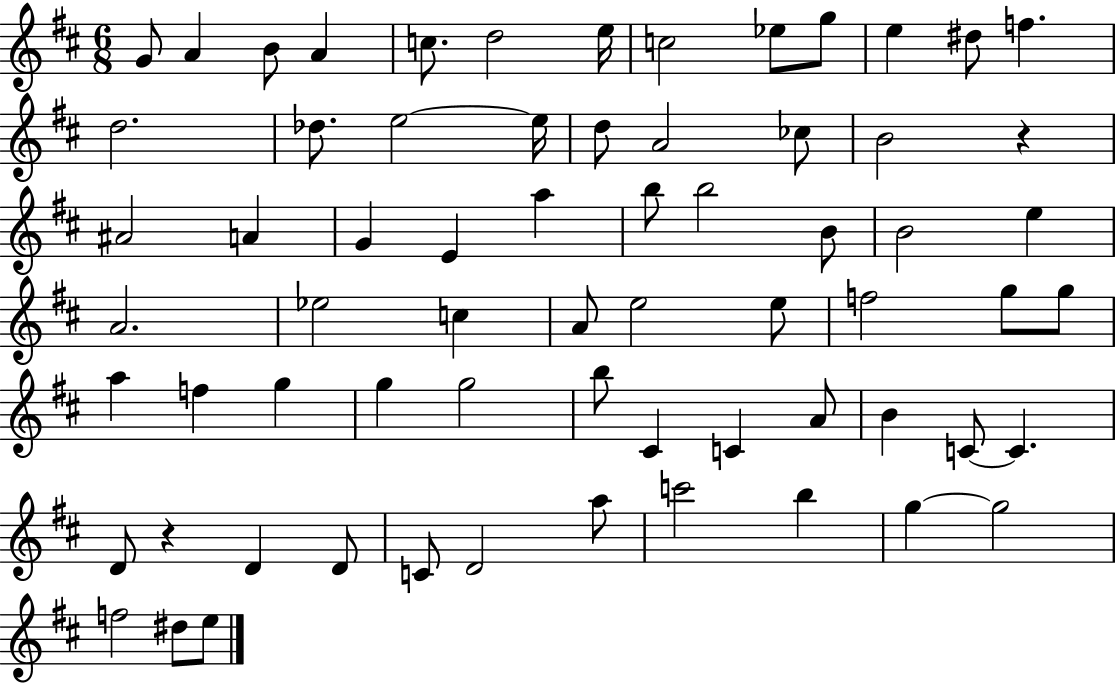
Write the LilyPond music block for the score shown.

{
  \clef treble
  \numericTimeSignature
  \time 6/8
  \key d \major
  g'8 a'4 b'8 a'4 | c''8. d''2 e''16 | c''2 ees''8 g''8 | e''4 dis''8 f''4. | \break d''2. | des''8. e''2~ e''16 | d''8 a'2 ces''8 | b'2 r4 | \break ais'2 a'4 | g'4 e'4 a''4 | b''8 b''2 b'8 | b'2 e''4 | \break a'2. | ees''2 c''4 | a'8 e''2 e''8 | f''2 g''8 g''8 | \break a''4 f''4 g''4 | g''4 g''2 | b''8 cis'4 c'4 a'8 | b'4 c'8~ c'4. | \break d'8 r4 d'4 d'8 | c'8 d'2 a''8 | c'''2 b''4 | g''4~ g''2 | \break f''2 dis''8 e''8 | \bar "|."
}